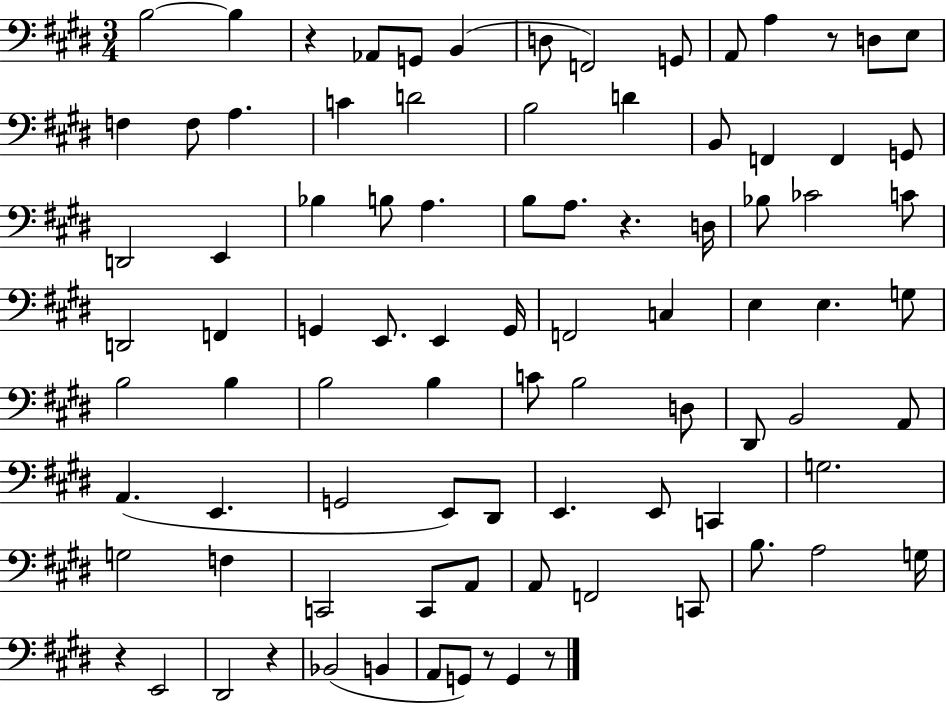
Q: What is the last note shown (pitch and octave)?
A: G2